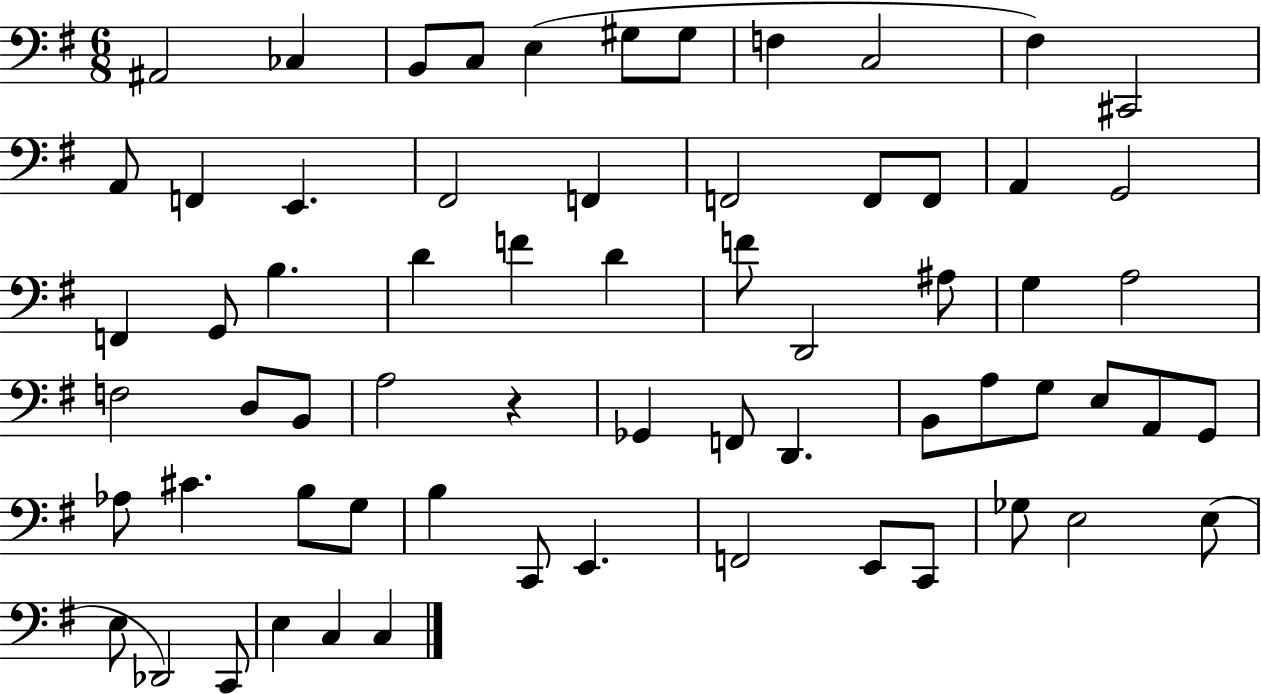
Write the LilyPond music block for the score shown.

{
  \clef bass
  \numericTimeSignature
  \time 6/8
  \key g \major
  ais,2 ces4 | b,8 c8 e4( gis8 gis8 | f4 c2 | fis4) cis,2 | \break a,8 f,4 e,4. | fis,2 f,4 | f,2 f,8 f,8 | a,4 g,2 | \break f,4 g,8 b4. | d'4 f'4 d'4 | f'8 d,2 ais8 | g4 a2 | \break f2 d8 b,8 | a2 r4 | ges,4 f,8 d,4. | b,8 a8 g8 e8 a,8 g,8 | \break aes8 cis'4. b8 g8 | b4 c,8 e,4. | f,2 e,8 c,8 | ges8 e2 e8( | \break e8 des,2) c,8 | e4 c4 c4 | \bar "|."
}